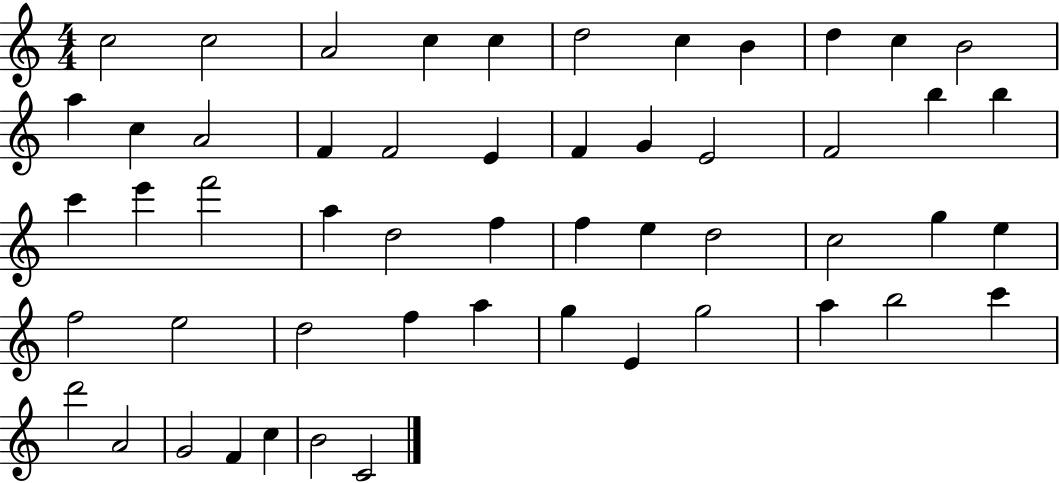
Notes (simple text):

C5/h C5/h A4/h C5/q C5/q D5/h C5/q B4/q D5/q C5/q B4/h A5/q C5/q A4/h F4/q F4/h E4/q F4/q G4/q E4/h F4/h B5/q B5/q C6/q E6/q F6/h A5/q D5/h F5/q F5/q E5/q D5/h C5/h G5/q E5/q F5/h E5/h D5/h F5/q A5/q G5/q E4/q G5/h A5/q B5/h C6/q D6/h A4/h G4/h F4/q C5/q B4/h C4/h